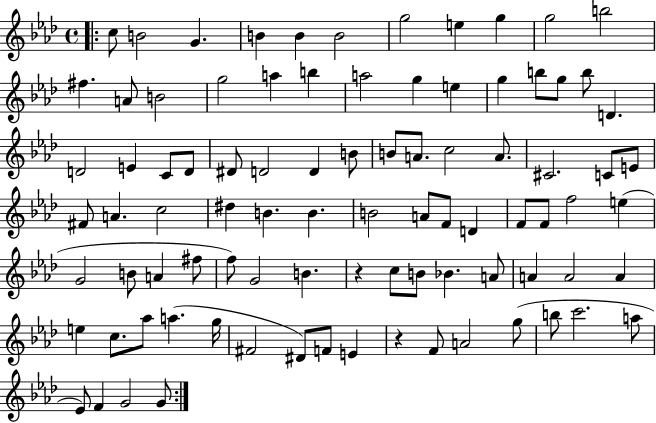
C5/e B4/h G4/q. B4/q B4/q B4/h G5/h E5/q G5/q G5/h B5/h F#5/q. A4/e B4/h G5/h A5/q B5/q A5/h G5/q E5/q G5/q B5/e G5/e B5/e D4/q. D4/h E4/q C4/e D4/e D#4/e D4/h D4/q B4/e B4/e A4/e. C5/h A4/e. C#4/h. C4/e E4/e F#4/e A4/q. C5/h D#5/q B4/q. B4/q. B4/h A4/e F4/e D4/q F4/e F4/e F5/h E5/q G4/h B4/e A4/q F#5/e F5/e G4/h B4/q. R/q C5/e B4/e Bb4/q. A4/e A4/q A4/h A4/q E5/q C5/e. Ab5/e A5/q. G5/s F#4/h D#4/e F4/e E4/q R/q F4/e A4/h G5/e B5/e C6/h. A5/e Eb4/e F4/q G4/h G4/e